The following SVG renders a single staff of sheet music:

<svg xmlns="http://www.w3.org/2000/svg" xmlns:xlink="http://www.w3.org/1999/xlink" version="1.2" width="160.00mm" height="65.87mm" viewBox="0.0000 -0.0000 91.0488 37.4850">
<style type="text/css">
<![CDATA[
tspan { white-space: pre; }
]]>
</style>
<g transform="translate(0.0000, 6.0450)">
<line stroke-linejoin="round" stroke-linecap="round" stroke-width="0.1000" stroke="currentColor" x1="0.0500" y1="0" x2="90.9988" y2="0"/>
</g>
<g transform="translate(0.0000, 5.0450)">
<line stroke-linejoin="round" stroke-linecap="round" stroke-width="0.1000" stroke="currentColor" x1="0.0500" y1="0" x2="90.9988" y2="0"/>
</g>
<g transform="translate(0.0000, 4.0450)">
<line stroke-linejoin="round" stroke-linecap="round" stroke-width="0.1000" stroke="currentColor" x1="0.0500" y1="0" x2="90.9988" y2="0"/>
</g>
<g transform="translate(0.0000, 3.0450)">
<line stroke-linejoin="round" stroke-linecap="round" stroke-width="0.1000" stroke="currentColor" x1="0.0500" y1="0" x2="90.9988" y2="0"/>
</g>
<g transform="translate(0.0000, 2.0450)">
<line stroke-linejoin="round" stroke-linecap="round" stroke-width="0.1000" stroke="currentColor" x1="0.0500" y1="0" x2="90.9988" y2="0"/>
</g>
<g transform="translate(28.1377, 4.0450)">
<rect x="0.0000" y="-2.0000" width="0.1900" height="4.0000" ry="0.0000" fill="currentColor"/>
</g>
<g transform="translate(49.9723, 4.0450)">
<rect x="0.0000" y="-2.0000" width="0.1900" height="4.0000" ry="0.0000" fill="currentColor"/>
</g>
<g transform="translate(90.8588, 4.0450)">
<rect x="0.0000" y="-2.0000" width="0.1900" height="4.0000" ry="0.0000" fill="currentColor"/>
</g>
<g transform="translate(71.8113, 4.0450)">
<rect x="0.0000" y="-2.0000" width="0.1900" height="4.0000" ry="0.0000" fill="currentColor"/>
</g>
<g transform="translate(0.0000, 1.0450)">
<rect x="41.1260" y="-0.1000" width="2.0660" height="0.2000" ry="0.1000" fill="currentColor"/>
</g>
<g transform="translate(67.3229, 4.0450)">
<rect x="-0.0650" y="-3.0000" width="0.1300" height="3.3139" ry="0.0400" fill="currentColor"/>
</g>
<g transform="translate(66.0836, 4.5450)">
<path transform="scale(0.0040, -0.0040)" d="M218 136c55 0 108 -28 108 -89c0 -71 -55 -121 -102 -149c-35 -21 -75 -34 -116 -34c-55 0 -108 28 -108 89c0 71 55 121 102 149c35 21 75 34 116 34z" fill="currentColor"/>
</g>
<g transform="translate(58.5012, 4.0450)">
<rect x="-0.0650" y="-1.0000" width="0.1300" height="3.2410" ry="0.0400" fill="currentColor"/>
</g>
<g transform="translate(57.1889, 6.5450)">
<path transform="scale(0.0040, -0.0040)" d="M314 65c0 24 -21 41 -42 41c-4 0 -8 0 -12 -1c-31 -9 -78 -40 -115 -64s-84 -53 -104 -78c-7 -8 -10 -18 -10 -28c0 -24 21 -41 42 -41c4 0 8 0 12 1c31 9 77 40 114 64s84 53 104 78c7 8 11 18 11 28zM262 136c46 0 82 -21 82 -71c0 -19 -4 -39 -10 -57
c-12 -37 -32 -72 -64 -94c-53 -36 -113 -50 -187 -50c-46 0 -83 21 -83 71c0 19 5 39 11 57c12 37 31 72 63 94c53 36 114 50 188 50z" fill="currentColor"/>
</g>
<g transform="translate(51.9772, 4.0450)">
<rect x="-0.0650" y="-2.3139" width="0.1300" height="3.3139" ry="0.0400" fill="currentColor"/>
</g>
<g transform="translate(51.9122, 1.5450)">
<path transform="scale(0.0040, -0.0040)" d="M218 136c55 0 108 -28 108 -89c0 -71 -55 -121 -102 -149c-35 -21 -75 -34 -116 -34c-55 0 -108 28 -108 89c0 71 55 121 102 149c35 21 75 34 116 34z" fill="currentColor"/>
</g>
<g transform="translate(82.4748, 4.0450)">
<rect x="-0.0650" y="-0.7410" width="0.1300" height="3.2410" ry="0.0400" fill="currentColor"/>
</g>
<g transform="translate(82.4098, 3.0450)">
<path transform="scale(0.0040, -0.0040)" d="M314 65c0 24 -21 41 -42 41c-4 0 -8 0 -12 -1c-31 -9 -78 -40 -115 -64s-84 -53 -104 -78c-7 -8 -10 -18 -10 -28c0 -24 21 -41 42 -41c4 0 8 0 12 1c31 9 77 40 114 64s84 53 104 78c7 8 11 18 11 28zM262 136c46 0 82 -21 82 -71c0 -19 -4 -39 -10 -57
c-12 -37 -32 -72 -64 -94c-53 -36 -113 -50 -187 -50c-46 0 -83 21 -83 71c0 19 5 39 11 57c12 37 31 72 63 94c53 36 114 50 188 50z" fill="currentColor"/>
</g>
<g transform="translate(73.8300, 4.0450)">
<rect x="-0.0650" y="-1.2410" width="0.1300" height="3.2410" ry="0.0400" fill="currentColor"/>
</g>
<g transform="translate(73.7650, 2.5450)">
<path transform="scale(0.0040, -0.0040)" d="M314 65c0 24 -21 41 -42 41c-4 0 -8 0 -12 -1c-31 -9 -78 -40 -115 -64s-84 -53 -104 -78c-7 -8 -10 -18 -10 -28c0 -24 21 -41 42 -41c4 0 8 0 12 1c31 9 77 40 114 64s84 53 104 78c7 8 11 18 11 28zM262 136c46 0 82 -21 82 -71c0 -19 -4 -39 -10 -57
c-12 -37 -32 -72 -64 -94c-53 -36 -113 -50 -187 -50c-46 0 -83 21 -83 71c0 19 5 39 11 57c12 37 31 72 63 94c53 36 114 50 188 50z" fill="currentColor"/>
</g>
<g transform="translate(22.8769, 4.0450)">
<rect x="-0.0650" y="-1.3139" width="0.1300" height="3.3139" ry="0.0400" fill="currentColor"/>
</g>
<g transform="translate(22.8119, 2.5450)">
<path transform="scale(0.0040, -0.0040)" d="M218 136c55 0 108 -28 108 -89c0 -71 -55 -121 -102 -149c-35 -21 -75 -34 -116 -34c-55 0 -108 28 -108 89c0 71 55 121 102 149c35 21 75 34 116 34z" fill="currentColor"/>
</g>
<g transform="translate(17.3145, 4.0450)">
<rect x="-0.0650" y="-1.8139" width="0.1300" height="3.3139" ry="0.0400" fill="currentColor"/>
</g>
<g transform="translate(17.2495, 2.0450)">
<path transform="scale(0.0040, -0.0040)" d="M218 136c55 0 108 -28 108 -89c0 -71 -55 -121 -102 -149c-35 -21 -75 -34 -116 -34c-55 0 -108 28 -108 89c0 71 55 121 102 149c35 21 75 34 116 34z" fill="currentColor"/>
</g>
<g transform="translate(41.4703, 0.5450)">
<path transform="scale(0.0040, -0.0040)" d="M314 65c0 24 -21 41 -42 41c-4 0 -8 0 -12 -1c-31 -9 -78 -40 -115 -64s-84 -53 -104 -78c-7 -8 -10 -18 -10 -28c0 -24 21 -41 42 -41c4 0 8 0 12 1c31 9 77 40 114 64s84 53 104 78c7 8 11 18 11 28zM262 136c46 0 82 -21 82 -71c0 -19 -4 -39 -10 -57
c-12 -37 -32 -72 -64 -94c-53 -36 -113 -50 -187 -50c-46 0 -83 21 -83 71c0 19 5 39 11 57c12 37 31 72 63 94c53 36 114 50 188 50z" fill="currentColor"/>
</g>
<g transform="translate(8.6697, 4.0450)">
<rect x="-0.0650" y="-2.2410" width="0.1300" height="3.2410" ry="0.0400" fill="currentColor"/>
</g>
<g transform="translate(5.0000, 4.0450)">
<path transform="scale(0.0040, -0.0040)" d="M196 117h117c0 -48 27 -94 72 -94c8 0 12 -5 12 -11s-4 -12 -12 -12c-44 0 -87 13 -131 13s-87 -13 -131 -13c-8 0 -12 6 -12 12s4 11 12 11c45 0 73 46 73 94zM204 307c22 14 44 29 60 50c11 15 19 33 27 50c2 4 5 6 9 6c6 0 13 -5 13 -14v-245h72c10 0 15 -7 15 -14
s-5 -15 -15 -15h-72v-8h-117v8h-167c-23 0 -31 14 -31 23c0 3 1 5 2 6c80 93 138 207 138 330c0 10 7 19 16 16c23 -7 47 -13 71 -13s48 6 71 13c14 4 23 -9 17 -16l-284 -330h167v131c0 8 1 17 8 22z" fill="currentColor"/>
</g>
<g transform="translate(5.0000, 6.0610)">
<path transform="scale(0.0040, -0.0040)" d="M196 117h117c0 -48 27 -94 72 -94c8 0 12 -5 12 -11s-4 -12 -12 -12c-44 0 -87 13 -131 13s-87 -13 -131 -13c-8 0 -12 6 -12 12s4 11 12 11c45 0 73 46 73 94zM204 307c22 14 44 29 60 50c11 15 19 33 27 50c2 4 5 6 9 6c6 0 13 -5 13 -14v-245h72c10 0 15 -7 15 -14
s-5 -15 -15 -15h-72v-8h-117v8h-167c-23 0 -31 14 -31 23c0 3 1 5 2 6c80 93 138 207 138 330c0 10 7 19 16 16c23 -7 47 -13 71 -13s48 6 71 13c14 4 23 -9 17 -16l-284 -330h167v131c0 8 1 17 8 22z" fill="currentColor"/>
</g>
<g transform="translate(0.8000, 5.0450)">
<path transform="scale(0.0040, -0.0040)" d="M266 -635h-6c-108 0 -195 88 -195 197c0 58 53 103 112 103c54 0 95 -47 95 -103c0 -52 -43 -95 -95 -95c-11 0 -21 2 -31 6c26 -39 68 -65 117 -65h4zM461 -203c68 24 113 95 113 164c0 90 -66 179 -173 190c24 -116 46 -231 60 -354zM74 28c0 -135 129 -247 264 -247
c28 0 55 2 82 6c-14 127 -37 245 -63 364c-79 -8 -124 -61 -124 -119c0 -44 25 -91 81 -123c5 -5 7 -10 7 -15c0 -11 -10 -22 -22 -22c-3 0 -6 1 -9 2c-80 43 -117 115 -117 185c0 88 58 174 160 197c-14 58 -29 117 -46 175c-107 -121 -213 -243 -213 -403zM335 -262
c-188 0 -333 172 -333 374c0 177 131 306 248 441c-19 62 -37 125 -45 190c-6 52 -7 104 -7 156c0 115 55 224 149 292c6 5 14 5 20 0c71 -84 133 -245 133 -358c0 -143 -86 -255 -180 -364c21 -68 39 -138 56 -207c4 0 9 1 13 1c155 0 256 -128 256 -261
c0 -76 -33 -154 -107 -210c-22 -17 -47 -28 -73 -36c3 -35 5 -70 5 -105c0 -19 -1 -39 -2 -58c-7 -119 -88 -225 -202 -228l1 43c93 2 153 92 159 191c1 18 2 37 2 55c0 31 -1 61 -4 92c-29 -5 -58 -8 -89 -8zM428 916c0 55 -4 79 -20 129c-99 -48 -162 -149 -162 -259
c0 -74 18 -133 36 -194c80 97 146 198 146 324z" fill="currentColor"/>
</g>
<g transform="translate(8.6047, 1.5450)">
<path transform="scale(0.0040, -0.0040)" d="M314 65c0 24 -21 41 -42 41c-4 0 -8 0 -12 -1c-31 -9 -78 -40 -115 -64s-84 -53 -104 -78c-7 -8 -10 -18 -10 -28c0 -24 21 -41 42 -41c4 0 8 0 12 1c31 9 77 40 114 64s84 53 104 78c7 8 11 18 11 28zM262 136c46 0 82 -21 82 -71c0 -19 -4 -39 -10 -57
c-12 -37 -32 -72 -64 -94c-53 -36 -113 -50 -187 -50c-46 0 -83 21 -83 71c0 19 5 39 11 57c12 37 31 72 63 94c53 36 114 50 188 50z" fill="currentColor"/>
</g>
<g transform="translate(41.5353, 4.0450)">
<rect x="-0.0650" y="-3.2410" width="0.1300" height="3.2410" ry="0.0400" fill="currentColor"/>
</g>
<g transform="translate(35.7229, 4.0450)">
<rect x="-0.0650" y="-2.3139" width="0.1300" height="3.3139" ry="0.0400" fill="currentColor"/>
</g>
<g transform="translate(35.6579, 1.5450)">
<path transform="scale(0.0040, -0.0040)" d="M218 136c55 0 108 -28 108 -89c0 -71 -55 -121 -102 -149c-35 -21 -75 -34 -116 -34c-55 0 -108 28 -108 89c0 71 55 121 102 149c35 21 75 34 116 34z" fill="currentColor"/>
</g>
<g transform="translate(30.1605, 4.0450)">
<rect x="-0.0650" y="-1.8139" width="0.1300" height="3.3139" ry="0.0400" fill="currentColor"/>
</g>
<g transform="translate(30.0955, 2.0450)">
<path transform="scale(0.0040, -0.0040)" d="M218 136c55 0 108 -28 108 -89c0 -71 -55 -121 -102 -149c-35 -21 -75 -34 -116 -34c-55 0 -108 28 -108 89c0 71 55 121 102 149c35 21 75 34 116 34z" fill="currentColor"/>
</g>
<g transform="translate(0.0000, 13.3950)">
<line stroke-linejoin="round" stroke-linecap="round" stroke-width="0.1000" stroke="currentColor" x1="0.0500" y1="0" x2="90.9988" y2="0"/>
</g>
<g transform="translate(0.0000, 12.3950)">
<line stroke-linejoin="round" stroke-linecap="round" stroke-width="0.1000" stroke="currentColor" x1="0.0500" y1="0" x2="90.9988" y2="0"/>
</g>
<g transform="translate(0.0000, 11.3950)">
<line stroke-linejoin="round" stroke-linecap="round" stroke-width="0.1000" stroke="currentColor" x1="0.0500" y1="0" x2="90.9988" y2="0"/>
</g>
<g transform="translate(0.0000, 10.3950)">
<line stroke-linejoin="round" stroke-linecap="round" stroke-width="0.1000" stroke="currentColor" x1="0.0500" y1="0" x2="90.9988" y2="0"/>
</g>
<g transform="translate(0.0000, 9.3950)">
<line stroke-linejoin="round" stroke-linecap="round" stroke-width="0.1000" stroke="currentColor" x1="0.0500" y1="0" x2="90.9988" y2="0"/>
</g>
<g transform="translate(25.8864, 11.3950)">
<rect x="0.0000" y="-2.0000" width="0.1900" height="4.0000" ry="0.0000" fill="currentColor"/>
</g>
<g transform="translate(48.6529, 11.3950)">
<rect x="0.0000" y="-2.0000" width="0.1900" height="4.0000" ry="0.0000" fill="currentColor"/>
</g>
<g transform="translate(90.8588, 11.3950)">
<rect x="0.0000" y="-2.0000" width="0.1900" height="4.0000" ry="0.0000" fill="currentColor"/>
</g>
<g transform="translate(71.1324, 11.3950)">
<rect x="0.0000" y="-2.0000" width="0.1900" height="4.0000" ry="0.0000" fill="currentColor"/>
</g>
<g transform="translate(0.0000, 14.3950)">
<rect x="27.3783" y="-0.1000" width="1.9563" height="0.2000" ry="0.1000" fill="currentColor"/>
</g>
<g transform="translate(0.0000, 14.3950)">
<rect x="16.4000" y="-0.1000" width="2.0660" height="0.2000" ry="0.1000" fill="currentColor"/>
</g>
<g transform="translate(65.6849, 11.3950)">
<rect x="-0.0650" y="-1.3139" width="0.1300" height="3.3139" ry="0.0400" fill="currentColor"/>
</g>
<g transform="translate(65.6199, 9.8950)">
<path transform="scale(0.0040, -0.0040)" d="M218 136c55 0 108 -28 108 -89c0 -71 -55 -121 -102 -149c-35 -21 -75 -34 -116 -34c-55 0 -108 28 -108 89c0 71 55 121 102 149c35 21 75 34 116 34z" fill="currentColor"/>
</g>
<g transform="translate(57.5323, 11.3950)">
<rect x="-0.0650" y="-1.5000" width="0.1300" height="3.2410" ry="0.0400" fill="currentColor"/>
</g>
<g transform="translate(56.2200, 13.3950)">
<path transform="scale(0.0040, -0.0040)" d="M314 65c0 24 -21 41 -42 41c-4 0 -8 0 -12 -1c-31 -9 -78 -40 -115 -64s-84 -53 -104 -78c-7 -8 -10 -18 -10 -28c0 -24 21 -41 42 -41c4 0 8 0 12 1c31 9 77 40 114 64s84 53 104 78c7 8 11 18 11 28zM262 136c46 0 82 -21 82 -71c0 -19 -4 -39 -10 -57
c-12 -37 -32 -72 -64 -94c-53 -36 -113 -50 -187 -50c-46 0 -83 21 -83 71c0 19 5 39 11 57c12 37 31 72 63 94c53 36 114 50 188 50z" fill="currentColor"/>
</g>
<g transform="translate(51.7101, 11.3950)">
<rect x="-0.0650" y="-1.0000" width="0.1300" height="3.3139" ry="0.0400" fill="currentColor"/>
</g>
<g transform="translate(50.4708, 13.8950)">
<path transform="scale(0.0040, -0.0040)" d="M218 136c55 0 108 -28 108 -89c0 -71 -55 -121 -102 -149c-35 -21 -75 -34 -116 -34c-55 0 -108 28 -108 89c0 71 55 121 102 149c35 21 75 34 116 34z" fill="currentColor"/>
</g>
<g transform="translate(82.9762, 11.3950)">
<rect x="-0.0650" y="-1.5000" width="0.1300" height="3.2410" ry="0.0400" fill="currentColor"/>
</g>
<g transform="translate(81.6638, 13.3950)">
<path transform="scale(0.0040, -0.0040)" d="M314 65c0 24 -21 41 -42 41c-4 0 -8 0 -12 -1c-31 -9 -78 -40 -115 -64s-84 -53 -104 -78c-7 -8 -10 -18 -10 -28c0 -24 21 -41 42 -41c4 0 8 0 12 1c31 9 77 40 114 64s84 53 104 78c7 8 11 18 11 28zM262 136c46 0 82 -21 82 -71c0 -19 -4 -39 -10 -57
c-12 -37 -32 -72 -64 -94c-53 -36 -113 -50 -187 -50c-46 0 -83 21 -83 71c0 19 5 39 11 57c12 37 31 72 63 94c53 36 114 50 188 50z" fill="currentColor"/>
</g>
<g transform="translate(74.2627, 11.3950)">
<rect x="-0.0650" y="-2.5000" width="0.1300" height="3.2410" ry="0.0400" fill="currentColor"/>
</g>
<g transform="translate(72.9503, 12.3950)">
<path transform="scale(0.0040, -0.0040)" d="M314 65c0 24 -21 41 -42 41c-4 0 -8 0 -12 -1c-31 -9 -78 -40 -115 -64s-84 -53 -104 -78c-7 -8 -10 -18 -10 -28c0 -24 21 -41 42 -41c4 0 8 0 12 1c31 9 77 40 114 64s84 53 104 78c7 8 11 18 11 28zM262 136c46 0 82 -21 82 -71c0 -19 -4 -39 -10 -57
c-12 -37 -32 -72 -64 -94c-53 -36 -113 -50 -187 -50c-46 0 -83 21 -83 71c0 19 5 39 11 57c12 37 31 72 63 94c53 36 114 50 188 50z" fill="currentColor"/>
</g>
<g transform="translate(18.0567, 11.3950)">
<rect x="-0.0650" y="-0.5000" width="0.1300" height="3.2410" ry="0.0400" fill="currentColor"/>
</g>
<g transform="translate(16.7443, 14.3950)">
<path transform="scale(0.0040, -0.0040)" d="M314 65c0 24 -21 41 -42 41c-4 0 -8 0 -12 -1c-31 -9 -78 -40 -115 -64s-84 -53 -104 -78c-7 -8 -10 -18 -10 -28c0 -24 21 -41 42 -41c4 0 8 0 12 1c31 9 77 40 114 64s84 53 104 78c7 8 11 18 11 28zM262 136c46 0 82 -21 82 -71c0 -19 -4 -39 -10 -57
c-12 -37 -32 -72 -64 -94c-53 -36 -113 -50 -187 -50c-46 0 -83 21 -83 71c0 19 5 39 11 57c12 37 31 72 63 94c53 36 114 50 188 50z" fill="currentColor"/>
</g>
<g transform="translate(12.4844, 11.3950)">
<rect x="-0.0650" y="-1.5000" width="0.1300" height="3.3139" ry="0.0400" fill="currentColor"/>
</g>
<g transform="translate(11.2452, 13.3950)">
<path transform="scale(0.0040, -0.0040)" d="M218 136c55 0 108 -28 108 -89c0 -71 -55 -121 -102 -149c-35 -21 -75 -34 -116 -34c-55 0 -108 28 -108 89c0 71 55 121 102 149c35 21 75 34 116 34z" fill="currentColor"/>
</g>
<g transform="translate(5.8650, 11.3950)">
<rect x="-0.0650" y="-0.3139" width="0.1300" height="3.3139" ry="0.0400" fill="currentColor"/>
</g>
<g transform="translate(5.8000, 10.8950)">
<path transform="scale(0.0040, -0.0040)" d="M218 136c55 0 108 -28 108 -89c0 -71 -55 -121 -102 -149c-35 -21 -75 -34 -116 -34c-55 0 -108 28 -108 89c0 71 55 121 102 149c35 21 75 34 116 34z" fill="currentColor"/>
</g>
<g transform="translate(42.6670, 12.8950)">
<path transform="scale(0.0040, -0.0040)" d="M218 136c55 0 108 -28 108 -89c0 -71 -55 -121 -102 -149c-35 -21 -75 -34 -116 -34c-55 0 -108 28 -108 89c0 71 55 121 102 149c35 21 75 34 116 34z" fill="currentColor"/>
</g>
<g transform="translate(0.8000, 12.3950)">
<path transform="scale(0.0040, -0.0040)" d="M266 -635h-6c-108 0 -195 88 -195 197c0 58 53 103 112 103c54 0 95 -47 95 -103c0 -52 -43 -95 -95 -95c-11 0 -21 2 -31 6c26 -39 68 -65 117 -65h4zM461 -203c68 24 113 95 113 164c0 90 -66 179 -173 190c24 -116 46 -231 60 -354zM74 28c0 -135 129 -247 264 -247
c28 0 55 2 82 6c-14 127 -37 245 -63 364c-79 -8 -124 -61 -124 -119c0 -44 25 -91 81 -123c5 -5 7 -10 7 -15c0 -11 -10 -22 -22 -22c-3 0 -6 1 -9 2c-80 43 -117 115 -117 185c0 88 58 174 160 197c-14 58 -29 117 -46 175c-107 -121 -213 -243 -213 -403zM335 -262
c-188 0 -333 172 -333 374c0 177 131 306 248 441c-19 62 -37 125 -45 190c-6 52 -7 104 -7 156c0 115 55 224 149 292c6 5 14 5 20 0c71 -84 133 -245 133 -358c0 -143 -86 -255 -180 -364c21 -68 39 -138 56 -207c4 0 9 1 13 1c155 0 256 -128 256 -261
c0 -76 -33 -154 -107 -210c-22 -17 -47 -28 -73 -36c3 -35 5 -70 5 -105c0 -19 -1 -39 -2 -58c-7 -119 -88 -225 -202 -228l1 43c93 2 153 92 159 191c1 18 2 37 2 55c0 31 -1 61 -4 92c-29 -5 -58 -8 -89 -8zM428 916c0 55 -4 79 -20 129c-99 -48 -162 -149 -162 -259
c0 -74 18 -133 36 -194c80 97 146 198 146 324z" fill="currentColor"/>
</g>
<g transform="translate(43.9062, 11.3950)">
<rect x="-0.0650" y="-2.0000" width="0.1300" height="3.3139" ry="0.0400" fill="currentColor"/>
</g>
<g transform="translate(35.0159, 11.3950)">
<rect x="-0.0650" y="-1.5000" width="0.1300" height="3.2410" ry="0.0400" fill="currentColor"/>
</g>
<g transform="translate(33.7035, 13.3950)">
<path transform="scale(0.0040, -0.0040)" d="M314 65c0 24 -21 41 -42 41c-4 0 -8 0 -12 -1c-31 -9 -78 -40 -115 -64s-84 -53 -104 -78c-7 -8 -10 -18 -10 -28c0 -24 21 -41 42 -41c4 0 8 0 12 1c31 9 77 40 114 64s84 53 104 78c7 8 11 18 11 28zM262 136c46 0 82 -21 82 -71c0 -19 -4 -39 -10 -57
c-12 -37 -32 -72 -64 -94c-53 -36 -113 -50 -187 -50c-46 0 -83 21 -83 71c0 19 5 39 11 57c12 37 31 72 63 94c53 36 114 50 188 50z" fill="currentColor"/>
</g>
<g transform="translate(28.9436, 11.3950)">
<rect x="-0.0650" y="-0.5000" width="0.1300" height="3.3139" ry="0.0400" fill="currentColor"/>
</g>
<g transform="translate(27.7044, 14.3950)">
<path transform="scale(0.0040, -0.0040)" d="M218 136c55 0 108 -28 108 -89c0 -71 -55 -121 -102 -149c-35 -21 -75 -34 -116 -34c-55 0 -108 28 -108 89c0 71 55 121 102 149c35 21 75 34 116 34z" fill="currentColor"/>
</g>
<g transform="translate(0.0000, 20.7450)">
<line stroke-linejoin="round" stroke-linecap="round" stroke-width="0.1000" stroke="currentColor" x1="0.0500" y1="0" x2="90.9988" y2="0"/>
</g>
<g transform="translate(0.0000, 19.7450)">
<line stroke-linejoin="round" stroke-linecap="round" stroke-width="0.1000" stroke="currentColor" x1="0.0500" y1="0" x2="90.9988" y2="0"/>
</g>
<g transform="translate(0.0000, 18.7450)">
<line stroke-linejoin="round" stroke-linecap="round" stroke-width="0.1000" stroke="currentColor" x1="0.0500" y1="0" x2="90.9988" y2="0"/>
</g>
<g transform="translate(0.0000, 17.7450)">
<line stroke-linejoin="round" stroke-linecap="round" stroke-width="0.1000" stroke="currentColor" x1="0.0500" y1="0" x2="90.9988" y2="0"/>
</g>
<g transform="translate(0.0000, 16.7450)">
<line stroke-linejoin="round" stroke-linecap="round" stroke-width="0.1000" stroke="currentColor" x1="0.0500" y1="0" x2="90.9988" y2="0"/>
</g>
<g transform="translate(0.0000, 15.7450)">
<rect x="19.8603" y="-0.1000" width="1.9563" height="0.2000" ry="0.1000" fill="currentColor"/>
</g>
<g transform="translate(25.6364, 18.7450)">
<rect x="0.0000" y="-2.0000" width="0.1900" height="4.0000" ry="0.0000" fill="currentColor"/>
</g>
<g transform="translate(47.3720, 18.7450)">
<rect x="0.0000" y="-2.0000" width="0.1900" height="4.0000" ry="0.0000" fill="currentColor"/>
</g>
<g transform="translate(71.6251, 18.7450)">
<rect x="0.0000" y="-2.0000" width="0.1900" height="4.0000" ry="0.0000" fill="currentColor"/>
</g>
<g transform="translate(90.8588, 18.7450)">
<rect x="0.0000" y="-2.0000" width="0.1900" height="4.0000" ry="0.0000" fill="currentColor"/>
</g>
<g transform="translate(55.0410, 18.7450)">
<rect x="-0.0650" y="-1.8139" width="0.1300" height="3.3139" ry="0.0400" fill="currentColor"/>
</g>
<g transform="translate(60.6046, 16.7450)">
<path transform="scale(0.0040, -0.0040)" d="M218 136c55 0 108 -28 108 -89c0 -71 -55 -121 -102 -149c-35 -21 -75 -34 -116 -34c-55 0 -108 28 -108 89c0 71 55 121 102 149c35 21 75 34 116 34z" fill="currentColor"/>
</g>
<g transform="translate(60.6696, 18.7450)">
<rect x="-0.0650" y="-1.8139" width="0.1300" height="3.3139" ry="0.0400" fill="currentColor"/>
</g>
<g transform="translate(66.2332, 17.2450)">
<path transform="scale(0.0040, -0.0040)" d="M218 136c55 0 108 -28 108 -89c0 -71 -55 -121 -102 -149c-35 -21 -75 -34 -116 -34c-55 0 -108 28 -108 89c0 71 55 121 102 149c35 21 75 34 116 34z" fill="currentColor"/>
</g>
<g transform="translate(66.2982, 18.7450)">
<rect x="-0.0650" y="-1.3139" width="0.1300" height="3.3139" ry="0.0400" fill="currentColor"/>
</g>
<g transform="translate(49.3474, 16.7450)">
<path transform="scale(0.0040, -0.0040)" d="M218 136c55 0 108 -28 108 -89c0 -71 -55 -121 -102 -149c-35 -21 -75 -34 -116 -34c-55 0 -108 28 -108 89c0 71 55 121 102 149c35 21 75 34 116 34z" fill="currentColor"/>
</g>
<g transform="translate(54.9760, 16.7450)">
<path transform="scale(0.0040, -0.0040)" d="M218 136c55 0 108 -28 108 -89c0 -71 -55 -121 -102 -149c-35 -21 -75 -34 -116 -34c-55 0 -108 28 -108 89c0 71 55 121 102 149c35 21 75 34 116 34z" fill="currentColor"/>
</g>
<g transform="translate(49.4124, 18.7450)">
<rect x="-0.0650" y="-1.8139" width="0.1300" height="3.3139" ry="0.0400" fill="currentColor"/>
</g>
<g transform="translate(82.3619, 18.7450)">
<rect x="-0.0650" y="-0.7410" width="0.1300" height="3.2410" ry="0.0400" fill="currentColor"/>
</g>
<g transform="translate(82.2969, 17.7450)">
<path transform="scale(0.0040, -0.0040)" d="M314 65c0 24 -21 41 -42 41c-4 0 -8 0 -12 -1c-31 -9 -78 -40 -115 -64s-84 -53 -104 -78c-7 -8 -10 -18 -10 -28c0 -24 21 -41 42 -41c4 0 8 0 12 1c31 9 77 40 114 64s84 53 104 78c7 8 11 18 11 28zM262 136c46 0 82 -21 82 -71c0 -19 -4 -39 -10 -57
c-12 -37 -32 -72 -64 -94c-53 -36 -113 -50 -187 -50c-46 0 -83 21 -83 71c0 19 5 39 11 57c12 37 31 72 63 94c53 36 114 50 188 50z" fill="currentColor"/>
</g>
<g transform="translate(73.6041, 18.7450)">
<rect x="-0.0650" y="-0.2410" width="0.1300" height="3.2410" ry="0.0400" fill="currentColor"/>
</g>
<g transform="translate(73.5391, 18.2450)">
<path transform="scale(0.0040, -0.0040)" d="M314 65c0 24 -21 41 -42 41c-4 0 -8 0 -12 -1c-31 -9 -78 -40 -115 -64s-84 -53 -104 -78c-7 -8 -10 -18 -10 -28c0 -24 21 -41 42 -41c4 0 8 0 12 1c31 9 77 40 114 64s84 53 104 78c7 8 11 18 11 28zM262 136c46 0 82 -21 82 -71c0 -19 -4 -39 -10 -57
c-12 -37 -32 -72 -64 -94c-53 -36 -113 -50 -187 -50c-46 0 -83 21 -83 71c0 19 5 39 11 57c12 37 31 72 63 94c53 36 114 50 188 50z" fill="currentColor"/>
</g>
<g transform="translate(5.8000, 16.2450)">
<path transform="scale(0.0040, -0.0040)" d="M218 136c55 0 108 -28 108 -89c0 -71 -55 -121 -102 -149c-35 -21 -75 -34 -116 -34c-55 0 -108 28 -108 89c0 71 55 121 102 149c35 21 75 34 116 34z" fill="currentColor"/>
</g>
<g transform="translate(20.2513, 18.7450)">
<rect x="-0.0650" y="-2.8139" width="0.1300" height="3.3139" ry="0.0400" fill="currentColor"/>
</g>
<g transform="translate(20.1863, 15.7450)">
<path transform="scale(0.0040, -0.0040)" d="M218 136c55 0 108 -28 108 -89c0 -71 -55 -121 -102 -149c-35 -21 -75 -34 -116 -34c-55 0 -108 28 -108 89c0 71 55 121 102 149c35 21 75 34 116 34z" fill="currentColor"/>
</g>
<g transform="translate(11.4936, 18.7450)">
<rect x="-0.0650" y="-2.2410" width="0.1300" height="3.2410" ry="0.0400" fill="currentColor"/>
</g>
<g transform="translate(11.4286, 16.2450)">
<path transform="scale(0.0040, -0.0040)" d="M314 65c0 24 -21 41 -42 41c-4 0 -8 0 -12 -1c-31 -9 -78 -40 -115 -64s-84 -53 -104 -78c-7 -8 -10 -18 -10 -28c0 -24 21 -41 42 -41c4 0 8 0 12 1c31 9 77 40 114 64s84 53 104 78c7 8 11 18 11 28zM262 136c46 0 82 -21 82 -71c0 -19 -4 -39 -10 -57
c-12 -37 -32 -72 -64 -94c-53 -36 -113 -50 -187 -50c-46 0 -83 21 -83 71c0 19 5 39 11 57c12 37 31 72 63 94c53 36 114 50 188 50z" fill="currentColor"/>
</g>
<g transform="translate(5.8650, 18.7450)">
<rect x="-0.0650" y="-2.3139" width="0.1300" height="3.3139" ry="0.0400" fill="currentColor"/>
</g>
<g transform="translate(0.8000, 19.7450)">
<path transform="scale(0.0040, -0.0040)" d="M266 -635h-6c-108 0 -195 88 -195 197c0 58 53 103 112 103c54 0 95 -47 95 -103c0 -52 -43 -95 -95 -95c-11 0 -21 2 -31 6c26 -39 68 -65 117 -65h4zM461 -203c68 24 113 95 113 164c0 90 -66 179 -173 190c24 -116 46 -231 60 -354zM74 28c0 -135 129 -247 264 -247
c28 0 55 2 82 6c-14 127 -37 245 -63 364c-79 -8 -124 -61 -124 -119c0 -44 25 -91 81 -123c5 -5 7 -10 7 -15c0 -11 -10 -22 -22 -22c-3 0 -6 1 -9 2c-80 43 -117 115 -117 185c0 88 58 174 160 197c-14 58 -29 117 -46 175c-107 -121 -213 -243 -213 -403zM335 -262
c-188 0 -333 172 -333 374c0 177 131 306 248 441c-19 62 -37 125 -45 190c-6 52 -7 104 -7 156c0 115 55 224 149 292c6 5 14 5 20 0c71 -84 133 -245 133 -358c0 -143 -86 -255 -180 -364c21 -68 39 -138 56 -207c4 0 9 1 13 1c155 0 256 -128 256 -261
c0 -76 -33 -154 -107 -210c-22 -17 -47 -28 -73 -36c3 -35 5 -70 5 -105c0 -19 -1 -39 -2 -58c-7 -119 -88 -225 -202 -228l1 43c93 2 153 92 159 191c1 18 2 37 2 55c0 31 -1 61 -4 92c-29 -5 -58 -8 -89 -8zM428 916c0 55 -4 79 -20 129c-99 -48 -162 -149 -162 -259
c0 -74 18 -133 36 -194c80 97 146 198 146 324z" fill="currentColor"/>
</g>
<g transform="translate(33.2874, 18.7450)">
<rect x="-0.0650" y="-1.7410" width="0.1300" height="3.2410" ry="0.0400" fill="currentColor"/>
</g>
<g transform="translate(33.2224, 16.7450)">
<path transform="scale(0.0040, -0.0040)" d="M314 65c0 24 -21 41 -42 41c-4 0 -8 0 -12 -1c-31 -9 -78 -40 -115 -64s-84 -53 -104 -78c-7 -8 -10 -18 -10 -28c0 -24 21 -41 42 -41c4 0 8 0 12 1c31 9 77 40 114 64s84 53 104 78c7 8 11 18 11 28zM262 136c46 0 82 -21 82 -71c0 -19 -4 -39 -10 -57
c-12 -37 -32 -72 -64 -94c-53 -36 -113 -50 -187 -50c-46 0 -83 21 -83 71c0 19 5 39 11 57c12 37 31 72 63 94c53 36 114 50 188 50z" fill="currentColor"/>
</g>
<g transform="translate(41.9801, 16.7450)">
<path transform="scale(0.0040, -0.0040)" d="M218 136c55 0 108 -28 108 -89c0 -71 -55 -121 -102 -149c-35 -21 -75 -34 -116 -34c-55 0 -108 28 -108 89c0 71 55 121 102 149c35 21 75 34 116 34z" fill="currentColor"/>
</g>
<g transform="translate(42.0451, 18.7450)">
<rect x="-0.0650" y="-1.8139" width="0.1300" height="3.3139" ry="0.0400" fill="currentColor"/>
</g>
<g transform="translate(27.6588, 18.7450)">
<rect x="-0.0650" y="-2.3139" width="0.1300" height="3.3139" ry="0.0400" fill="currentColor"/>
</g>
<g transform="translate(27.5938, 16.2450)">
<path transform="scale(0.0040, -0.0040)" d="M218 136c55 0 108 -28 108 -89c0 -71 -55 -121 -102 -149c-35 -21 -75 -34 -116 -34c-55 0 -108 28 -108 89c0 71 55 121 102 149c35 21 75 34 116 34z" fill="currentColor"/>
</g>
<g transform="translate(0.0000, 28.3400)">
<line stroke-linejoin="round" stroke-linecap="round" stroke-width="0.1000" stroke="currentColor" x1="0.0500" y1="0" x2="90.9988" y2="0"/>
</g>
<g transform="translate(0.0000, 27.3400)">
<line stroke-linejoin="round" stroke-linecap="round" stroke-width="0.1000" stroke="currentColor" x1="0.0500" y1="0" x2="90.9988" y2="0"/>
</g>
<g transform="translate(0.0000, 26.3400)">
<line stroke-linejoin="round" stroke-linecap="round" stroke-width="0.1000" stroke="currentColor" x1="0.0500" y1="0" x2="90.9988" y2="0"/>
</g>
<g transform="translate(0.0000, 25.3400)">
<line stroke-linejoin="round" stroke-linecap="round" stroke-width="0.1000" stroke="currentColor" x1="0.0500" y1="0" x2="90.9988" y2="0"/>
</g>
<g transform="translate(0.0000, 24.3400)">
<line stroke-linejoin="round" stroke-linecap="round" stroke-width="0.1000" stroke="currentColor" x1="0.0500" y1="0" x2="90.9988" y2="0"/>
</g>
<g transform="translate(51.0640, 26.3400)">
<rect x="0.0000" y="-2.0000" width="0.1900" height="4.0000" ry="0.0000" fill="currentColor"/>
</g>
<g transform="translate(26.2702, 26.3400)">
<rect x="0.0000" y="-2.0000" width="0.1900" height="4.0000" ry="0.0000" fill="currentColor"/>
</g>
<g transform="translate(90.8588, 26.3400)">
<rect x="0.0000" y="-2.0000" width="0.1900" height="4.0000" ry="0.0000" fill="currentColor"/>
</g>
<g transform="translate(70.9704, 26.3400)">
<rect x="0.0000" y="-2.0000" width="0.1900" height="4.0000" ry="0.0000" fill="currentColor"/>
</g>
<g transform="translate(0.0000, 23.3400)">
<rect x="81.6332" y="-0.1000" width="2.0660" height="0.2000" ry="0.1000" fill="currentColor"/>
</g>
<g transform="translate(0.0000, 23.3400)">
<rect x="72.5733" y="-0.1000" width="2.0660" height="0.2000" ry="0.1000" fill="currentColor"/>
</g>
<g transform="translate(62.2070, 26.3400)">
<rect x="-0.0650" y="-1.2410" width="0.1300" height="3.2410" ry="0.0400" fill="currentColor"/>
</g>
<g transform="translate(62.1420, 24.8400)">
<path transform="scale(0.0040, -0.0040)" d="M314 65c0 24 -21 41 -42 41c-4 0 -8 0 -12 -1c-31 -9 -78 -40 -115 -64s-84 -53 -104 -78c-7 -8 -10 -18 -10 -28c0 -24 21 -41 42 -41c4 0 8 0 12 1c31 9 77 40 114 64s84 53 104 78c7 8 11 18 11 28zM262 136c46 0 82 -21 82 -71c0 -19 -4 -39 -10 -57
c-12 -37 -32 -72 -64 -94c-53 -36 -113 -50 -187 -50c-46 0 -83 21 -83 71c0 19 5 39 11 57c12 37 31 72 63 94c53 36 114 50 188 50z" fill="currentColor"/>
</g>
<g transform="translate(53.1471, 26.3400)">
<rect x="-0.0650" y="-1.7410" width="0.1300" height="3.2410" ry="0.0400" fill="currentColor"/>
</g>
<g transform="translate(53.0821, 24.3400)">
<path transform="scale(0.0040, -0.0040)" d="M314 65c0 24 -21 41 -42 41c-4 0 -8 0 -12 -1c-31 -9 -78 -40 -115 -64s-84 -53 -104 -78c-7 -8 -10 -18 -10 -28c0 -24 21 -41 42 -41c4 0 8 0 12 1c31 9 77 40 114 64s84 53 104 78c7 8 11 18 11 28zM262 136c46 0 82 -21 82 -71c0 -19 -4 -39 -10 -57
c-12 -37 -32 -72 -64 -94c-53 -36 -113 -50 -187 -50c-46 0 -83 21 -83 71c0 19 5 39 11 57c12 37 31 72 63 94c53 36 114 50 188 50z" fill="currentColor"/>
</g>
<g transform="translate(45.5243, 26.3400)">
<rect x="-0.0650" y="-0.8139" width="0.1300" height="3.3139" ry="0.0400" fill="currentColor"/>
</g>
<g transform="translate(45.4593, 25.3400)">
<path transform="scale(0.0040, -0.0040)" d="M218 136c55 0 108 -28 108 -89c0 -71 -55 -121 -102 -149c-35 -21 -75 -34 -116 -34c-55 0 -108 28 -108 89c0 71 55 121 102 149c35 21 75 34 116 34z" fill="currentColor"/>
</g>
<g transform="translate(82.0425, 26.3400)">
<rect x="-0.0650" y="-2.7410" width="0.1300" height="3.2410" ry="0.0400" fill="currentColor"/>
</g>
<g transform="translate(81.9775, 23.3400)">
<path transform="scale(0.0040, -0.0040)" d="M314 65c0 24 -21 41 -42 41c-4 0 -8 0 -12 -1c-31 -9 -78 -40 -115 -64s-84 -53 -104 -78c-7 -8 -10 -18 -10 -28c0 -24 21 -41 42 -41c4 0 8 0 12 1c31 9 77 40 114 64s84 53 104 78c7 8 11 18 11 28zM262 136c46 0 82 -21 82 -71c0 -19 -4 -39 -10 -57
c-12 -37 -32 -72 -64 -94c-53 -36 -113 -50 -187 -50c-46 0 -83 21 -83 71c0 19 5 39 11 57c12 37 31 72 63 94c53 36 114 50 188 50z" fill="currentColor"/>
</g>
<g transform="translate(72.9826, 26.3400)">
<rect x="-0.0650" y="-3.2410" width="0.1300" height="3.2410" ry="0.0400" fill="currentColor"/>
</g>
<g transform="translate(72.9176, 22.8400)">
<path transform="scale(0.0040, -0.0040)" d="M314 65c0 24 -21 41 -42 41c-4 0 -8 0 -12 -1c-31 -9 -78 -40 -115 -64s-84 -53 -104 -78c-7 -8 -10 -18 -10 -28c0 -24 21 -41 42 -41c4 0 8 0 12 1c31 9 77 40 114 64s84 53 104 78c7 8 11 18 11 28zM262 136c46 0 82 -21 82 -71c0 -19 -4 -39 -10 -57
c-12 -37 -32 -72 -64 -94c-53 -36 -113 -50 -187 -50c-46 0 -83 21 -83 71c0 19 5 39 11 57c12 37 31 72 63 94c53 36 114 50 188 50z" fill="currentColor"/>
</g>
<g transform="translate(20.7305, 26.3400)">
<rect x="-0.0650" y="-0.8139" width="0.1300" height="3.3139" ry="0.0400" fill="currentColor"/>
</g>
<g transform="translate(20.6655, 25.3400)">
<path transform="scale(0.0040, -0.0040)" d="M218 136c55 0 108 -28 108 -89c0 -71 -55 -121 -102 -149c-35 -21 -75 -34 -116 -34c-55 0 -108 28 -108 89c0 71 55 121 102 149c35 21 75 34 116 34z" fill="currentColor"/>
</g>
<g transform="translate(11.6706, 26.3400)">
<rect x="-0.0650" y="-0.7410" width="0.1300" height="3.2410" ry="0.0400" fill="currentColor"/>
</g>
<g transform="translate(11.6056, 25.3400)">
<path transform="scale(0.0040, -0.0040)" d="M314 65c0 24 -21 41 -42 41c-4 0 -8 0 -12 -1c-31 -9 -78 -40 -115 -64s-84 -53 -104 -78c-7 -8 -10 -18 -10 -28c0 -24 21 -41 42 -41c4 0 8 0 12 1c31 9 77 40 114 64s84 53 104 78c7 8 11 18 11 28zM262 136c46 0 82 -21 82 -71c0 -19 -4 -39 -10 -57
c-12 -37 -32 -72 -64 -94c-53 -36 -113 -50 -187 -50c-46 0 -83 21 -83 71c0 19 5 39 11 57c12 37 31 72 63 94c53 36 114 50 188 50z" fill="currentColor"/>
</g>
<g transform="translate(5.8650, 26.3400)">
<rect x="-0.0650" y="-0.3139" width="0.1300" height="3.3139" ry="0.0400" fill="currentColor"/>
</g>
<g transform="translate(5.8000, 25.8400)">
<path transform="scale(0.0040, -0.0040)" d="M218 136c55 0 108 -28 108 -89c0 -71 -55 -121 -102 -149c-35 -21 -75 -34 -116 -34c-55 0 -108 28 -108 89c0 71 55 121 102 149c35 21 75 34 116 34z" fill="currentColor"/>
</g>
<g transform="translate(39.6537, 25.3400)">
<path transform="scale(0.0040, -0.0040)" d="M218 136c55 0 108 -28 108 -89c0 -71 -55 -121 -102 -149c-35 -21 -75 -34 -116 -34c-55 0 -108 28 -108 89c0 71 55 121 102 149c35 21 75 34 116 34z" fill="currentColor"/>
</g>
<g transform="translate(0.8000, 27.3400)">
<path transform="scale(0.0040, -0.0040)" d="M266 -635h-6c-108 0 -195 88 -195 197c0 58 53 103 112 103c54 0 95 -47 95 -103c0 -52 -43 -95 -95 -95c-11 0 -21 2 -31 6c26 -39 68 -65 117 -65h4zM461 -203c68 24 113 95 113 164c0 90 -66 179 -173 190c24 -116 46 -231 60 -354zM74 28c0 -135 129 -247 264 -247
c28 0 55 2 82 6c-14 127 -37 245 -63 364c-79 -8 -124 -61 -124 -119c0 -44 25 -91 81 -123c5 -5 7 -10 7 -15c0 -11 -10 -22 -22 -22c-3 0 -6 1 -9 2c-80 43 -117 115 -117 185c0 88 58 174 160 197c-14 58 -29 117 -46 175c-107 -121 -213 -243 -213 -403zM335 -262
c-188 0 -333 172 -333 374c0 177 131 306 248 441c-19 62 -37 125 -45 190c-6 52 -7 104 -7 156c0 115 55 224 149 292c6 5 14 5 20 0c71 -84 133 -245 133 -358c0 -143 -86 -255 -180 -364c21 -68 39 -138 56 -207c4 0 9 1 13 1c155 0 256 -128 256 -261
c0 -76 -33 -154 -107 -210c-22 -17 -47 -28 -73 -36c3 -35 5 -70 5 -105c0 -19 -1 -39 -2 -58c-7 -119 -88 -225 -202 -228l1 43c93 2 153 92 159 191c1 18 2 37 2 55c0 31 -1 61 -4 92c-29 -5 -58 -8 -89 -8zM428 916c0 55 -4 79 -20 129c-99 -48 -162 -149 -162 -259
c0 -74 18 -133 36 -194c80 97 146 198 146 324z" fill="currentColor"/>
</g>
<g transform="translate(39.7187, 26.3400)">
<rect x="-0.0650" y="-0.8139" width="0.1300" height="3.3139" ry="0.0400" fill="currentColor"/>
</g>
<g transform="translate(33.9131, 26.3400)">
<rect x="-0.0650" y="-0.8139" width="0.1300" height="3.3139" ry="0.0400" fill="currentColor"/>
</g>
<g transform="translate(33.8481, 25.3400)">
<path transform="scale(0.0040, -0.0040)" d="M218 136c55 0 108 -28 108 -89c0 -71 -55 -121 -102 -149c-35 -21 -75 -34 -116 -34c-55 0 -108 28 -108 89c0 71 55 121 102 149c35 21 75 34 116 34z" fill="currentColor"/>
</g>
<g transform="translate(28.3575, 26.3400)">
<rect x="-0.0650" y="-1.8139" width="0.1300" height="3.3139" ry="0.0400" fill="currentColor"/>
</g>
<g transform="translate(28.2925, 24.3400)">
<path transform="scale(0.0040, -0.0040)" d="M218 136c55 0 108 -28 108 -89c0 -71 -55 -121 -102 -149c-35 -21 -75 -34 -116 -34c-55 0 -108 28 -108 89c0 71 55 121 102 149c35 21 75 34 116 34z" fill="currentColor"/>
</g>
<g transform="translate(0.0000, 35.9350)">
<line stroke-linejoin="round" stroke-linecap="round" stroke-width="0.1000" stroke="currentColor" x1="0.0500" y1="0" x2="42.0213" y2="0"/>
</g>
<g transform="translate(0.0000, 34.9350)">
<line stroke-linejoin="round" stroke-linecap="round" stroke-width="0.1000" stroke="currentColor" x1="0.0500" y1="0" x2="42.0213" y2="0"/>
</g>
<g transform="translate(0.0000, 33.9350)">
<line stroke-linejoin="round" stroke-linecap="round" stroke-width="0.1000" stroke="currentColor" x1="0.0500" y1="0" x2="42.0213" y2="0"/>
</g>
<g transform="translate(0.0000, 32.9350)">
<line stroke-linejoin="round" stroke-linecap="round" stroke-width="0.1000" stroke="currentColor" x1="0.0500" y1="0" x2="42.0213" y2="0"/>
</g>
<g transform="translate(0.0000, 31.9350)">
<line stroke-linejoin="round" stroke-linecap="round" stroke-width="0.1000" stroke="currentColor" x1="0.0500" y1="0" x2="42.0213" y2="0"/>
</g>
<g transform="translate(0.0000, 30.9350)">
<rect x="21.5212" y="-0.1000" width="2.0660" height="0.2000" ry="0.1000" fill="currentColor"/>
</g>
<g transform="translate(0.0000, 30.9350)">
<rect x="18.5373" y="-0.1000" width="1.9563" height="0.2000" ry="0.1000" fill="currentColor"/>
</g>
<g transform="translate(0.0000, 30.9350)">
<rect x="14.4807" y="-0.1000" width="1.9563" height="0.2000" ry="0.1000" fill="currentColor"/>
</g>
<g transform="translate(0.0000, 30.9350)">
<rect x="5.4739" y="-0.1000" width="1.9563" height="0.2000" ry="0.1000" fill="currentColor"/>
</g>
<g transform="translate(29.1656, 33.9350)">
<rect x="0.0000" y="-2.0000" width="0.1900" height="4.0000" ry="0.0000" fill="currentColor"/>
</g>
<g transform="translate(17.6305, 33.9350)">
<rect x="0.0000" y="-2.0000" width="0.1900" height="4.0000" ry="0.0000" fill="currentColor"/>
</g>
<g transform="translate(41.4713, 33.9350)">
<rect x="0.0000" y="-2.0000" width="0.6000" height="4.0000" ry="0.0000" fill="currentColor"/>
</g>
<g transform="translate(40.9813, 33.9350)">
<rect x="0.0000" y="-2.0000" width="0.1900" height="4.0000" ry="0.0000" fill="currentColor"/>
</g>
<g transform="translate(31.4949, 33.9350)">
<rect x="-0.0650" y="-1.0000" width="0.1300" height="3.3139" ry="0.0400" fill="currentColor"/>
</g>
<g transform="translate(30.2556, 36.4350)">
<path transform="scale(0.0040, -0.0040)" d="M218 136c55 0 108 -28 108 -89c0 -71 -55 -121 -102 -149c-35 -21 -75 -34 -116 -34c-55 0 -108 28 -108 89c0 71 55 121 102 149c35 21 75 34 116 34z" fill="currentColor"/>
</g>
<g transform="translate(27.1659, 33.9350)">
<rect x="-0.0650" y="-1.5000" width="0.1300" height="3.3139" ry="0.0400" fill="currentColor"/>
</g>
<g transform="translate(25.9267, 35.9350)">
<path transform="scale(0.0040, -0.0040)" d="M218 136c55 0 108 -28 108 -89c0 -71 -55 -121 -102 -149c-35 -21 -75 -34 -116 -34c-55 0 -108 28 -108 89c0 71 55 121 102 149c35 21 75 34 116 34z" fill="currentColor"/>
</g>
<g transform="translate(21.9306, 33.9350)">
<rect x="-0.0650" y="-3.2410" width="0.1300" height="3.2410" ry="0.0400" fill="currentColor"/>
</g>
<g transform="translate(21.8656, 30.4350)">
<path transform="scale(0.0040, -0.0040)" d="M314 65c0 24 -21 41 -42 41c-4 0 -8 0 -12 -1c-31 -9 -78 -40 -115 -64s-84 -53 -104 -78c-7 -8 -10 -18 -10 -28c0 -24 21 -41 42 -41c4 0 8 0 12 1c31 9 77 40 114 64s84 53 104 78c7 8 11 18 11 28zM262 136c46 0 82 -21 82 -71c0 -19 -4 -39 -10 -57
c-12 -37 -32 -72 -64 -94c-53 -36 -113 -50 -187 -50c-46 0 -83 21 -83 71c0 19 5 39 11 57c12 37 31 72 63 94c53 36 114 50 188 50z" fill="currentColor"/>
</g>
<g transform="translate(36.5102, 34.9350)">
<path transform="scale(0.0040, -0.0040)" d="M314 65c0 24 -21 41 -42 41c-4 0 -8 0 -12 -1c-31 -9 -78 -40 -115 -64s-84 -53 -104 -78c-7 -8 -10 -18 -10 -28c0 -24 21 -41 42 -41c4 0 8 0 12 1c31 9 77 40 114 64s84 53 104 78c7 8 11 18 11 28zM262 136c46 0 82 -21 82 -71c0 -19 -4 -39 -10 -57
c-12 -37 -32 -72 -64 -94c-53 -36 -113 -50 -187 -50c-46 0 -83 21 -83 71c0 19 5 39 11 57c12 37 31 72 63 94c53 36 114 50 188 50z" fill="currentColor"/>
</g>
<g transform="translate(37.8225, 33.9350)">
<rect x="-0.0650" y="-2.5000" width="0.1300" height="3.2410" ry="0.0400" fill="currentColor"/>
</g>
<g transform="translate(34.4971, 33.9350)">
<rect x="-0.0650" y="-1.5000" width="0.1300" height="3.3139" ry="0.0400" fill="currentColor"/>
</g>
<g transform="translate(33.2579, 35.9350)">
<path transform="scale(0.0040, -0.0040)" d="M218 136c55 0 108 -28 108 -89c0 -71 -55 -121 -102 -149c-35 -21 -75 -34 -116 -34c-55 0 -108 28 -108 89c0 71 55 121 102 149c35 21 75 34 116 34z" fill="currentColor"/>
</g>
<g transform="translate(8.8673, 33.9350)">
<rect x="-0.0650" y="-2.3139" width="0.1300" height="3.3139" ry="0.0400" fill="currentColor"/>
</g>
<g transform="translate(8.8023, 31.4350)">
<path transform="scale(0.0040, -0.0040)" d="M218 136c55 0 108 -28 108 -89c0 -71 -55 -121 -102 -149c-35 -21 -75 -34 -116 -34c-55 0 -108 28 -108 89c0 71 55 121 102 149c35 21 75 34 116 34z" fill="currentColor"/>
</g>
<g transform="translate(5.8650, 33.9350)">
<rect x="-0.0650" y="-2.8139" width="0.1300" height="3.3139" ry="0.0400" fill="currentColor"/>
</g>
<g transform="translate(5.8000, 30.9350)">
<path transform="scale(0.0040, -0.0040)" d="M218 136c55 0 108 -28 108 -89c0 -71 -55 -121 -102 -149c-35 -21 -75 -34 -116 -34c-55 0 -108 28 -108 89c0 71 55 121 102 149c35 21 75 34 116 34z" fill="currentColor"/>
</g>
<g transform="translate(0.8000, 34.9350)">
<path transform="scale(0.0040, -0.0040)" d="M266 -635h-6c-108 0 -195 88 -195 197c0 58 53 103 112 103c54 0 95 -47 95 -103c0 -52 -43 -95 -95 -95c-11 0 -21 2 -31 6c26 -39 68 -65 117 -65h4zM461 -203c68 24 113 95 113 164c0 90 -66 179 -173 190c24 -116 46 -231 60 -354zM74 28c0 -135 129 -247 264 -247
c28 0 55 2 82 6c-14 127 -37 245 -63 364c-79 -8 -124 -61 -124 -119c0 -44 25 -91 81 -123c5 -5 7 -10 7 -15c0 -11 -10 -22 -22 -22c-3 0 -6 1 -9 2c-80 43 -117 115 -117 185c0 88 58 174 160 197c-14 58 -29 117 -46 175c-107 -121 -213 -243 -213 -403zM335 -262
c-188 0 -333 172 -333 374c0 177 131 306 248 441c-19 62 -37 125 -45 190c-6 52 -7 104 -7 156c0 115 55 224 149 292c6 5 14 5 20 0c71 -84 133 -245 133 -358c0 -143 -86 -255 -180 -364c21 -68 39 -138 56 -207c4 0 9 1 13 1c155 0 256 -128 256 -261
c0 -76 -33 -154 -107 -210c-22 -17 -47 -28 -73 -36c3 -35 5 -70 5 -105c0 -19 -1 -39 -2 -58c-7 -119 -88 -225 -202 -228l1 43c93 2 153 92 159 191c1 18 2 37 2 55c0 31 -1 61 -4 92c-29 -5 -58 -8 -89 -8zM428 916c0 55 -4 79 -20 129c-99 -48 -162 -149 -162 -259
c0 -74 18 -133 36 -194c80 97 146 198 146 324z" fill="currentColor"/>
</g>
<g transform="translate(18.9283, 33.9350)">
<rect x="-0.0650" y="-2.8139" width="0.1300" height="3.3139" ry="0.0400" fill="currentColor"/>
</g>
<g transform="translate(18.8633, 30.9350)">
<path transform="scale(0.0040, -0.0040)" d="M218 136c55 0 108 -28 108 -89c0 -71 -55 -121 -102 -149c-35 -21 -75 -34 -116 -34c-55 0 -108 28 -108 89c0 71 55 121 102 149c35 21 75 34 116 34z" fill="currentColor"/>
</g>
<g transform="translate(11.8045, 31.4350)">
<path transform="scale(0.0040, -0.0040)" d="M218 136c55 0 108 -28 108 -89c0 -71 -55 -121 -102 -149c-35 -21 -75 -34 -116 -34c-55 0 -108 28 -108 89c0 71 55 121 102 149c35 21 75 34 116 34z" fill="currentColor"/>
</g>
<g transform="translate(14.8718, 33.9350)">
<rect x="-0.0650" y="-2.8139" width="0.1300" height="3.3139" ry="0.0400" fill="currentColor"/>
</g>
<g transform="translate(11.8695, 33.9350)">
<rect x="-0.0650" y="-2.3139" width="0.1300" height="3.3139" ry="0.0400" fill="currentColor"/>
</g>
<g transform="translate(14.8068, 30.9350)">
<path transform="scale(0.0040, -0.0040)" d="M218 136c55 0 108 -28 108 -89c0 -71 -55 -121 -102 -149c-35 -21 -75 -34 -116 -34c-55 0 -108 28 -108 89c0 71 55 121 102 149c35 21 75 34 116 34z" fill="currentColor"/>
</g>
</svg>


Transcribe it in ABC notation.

X:1
T:
M:4/4
L:1/8
K:C
g4 f2 e2 | f2 g2 b4 | g2 D4 A2 | e4 d4 |
c2 E2 C4 | C2 E4 F2 | D2 E4 e2 | G4 E4 |
g2 g4 a2 | g2 f4 f2 | f2 f2 f2 e2 | c4 d4 |
c2 d4 d2 | f2 d2 d2 d2 | f4 e4 | b4 a4 |
a2 g2 g2 a2 | a2 b4 E2 | D2 E2 G4 |]